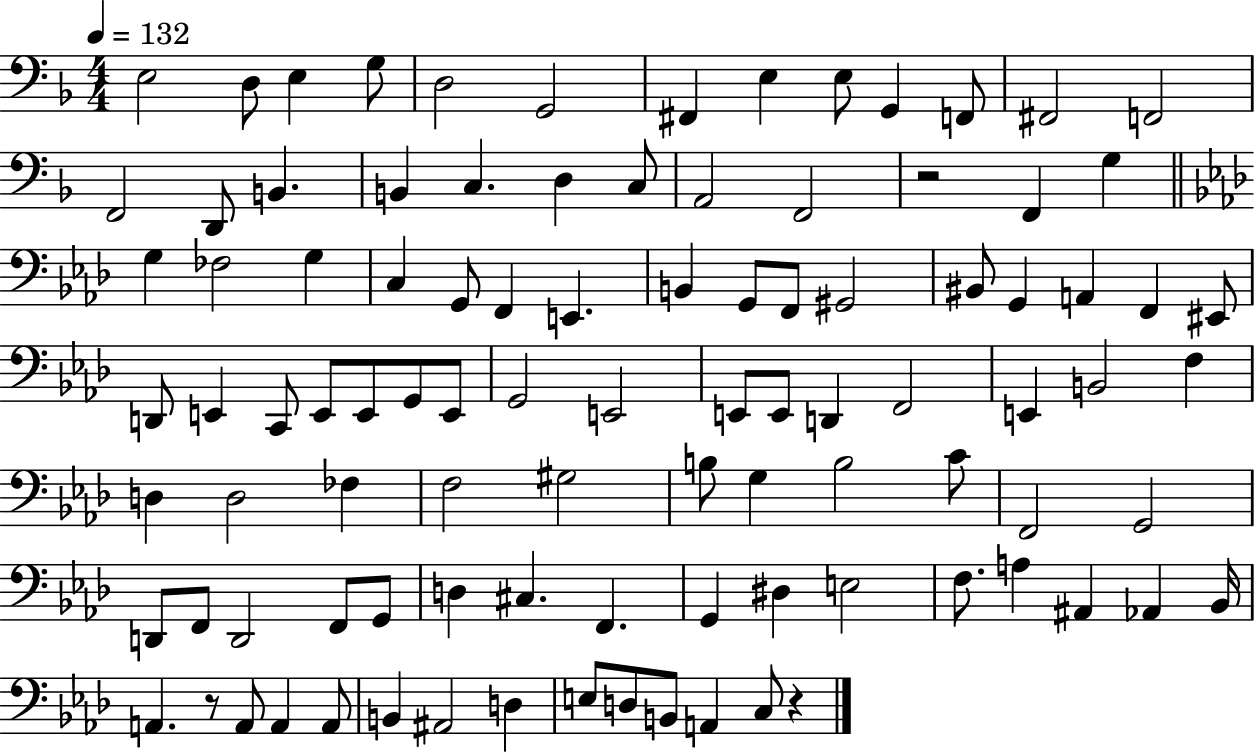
X:1
T:
M:4/4
L:1/8
Q:1/4=132
K:F clef=bass
E,4 D, E,2 G, | D,4 G,,4 | ^F,,2 E,2 E, G,,2 =F,, | ^F,,4 =F,,4 |
F,,4 D,, =B,,3 | =B,,2 C,3 D,2 C, | A,,4 F,,4 | z4 F,,2 G,2 ||
K:Ab clef=bass
G,2 _F,4 G,2 | C,2 G,, F,,2 =E,,3 | =B,,2 G,, F,, ^G,,4 | ^B,, G,,2 =A,,2 F,,2 ^E,, |
=D,, =E,,2 C,, =E,, =E,, G,, =E,, | G,,4 =E,,4 | =E,, =E,, =D,,2 F,,4 | =E,,2 =B,,4 F,2 |
=D,2 =D,4 _F,2 | F,4 ^G,4 | =B, G,2 =B,4 C | F,,4 G,,4 |
=D,, F,, =D,,4 F,, G,, | =D,2 ^C,3 F,,3 | G,,2 ^D,2 =E,4 | F,3/2 =A,2 ^A,,2 _A,,2 B,,/2 |
=A,,3 z =A,, =A,,2 =A,, | =B,,2 ^A,,4 =D,2 | =E, =D, =B,, =A,,2 C, z2 |]